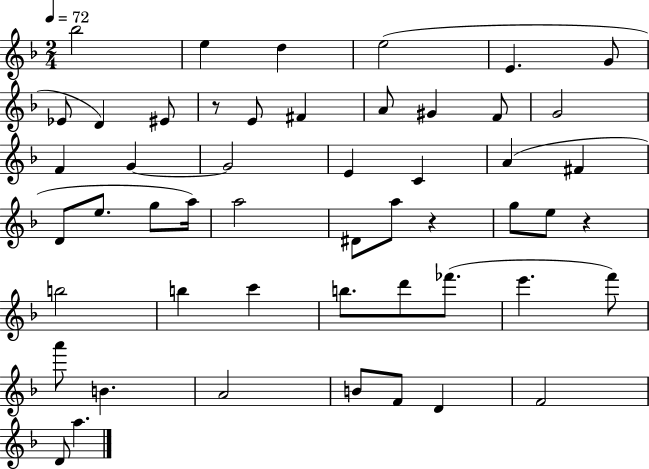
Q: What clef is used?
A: treble